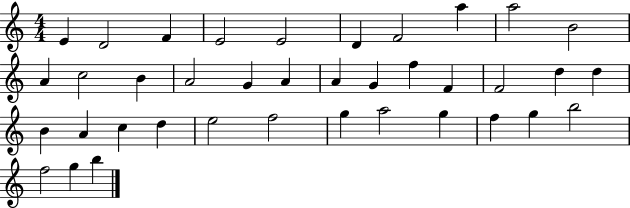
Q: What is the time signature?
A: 4/4